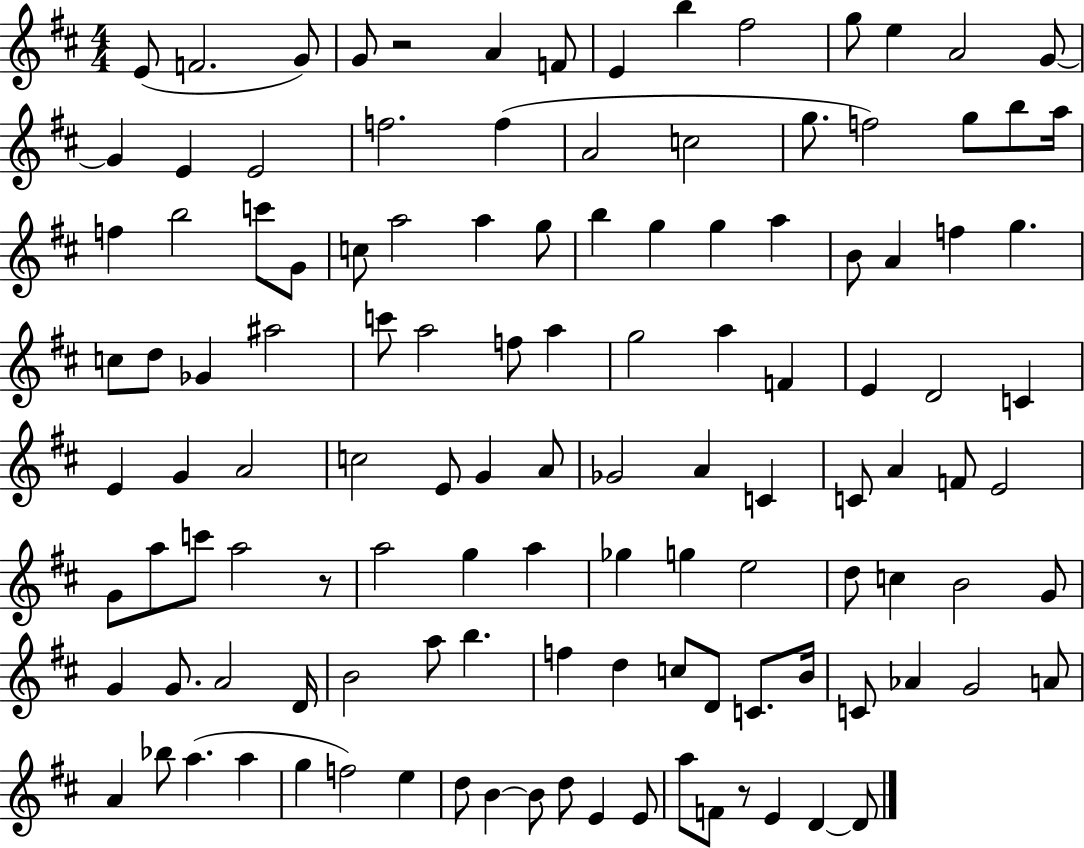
X:1
T:
M:4/4
L:1/8
K:D
(E =F6 G) | G z4 A2 =F | E2 b2 f4 | g e2 A4 G- |
G2 E2 E4 | =f6 (=f2 | A4 =c4 | g3/2 =f4) g b a/2 |
=f2 b4 =c' G | =c a4 a2 g | b2 g2 g2 a2 | B A2 =f2 g3 |
=c d _G2 ^a4 | =c' a4 =f a2 | g4 a2 =F2 | E2 D4 =C2 |
E2 G2 A4 | =c4 E G2 A | _G4 A2 =C2 | =C A2 =F E4 |
G a =c' a4 z | a4 g2 a2 | _g2 =g2 e4 | d =c2 B4 G |
G2 G3/2 A4 D/2 | B4 a b3 | =f2 d2 =c D =C3/2 B/2 | =C _A2 G4 =A |
A2 _b (a3 a2 | g2 =f4) e2 | d B2- B d E2 E | a =F z E2 D2- D |]